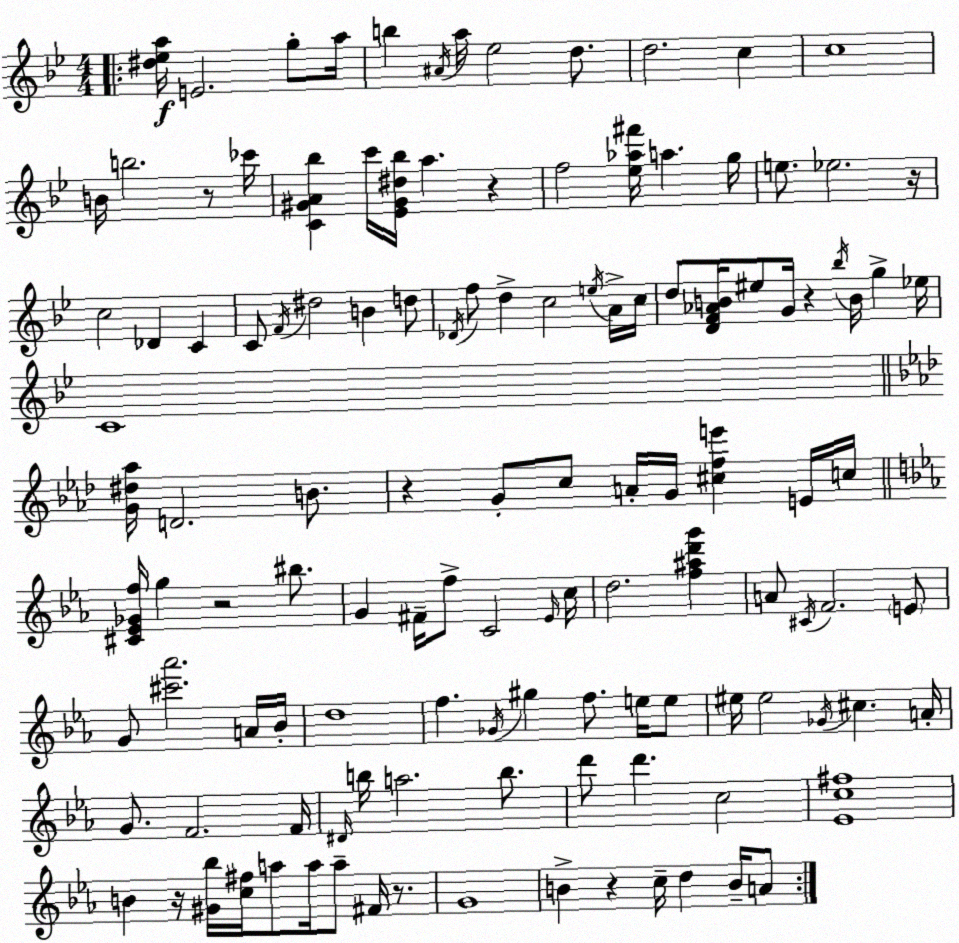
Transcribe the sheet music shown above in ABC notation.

X:1
T:
M:4/4
L:1/8
K:Bb
|: !f![^dea]/2 =E6 .g a/2 | =b2 {/^A/2} =a/2 e4 d3/2 | d6 c2 | c8 |
=B/2 =b6 z _c'/2 | [C^GAb]2 c'/2 [E^G^db]/2 a3 z2 | f4 [e_a^f']/2 =a3 g/2 | =e3/2 _e6 z/2 |
c4 _D2 C2 | C {/F/2} ^d4 =B2 =d | {/_D/2} f !accent!=d2 c4 {/=e/2} !accent!A/2 c/2 | d [DF_A=B]/2 ^e G/2 z2 {/_b/2} =B/2 !accent!g2 _e/2 |
C8 ||
K:Ab
[G^da]/2 =D6 =B3/2 | z2 .G c .=A/2 G/2 [^cf=e']2 =E/2 =c/2 ||
K:Cm
[^CE_Gf]/2 =g2 z4 ^b3/2 | G2 !tenuto!^F/2 !accent!=f C4 {E/2} c/2 | d6 [f^ad'g']2 | =A {/^C/2} F6 =E |
G [^c'a']6 =A/2 .B/2 | d8 | f3 {/_G/2} ^g2 f3/2 =e/2 =e | ^e/2 ^e4 {/_G/2} ^c3 .=A/2 |
G3/2 F6 F/2 | {^D/2} =b/2 =a6 =b3/2 | d' d'3 c4 | [Ec^f]8 |
=B2 z/2 [^G_b]/2 [c^f]/2 =a =a/2 !tenuto!=a ^F/2 z3/2 | G8 | !accent!=B2 z2 !tenuto!c/2 d2 !tenuto!=B/2 =A :|